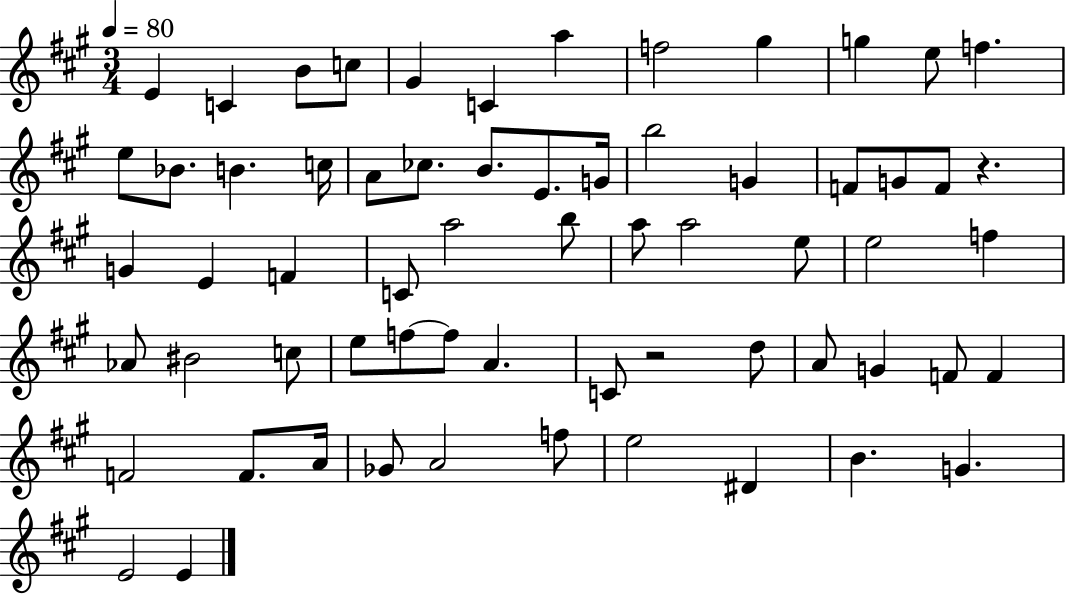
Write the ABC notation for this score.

X:1
T:
M:3/4
L:1/8
Q:1/4=80
K:A
E2 =C2 B =c | G2 =C2 a2 | =f4 g2 | =g2 e =f3 |
e _B3/2 =B3 =c/2 | A _c3/2 B3/2 E3/2 =G/2 | b4 =G2 | =F =G =F z3 |
=G2 E2 =F2 | =C a4 b | a a4 e | e4 =f2 |
_A ^B4 =c | e =f- =f A3 | =C z4 d | A =G2 =F =F2 |
=F4 =F3/2 A/2 | _G A4 =f | e4 ^D2 | B3 =G3 |
E4 E2 |]